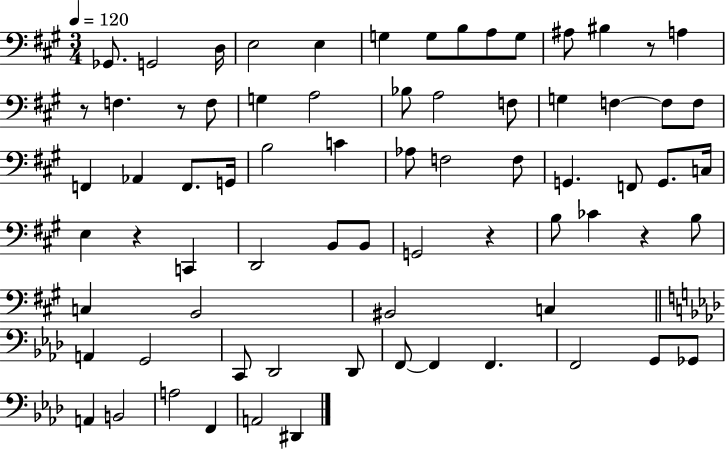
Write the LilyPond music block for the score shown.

{
  \clef bass
  \numericTimeSignature
  \time 3/4
  \key a \major
  \tempo 4 = 120
  ges,8. g,2 d16 | e2 e4 | g4 g8 b8 a8 g8 | ais8 bis4 r8 a4 | \break r8 f4. r8 f8 | g4 a2 | bes8 a2 f8 | g4 f4~ f8 f8 | \break f,4 aes,4 f,8. g,16 | b2 c'4 | aes8 f2 f8 | g,4. f,8 g,8. c16 | \break e4 r4 c,4 | d,2 b,8 b,8 | g,2 r4 | b8 ces'4 r4 b8 | \break c4 b,2 | bis,2 c4 | \bar "||" \break \key aes \major a,4 g,2 | c,8 des,2 des,8 | f,8~ f,4 f,4. | f,2 g,8 ges,8 | \break a,4 b,2 | a2 f,4 | a,2 dis,4 | \bar "|."
}